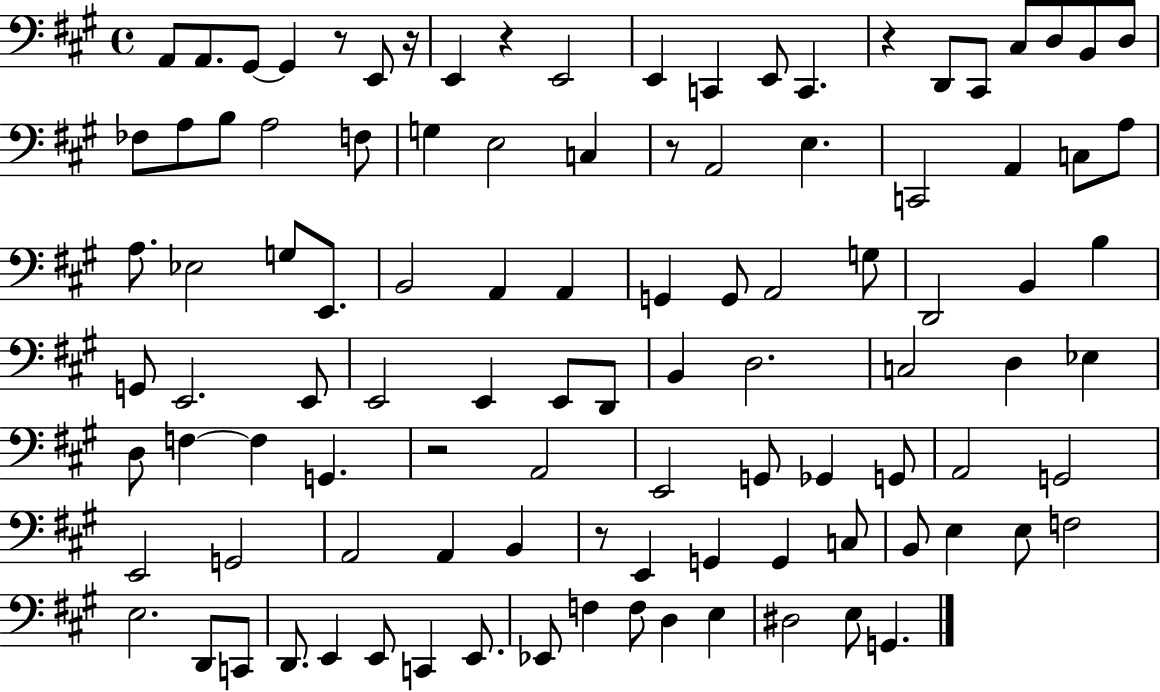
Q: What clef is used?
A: bass